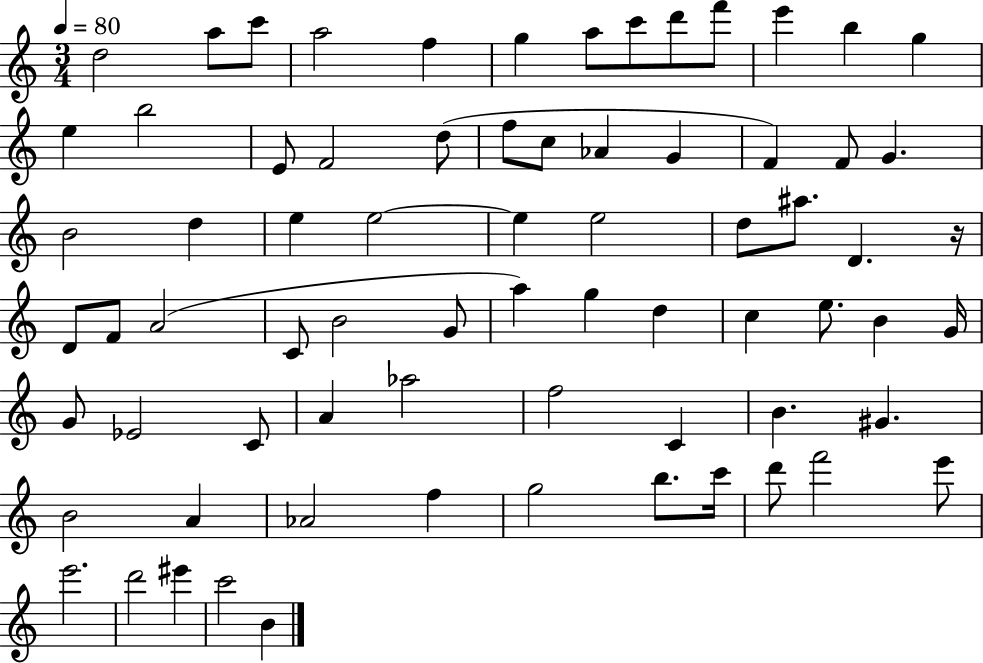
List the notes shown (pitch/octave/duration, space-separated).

D5/h A5/e C6/e A5/h F5/q G5/q A5/e C6/e D6/e F6/e E6/q B5/q G5/q E5/q B5/h E4/e F4/h D5/e F5/e C5/e Ab4/q G4/q F4/q F4/e G4/q. B4/h D5/q E5/q E5/h E5/q E5/h D5/e A#5/e. D4/q. R/s D4/e F4/e A4/h C4/e B4/h G4/e A5/q G5/q D5/q C5/q E5/e. B4/q G4/s G4/e Eb4/h C4/e A4/q Ab5/h F5/h C4/q B4/q. G#4/q. B4/h A4/q Ab4/h F5/q G5/h B5/e. C6/s D6/e F6/h E6/e E6/h. D6/h E#6/q C6/h B4/q